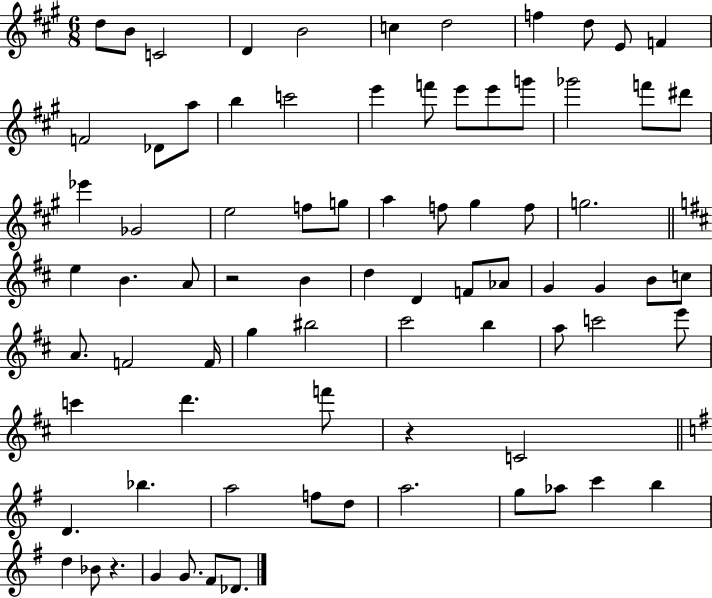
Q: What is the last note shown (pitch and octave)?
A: Db4